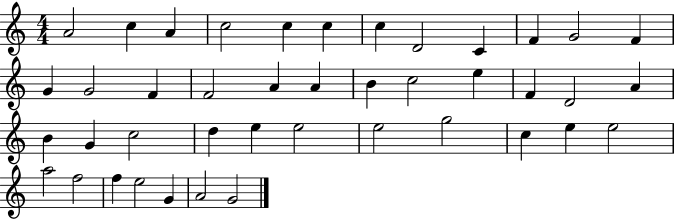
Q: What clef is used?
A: treble